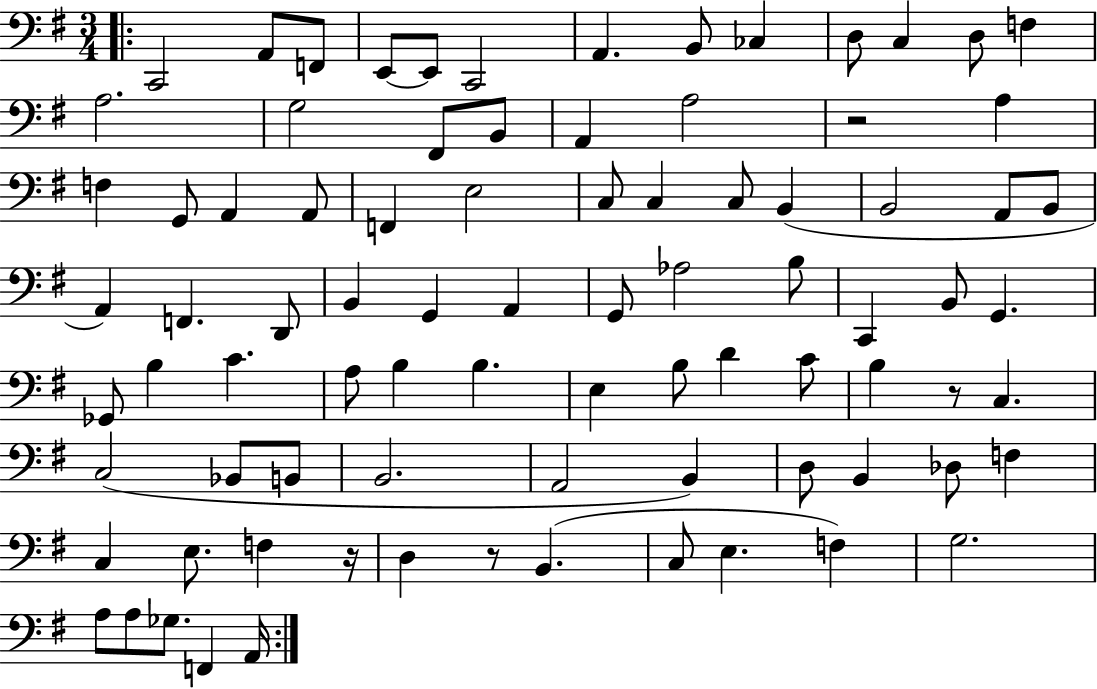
C2/h A2/e F2/e E2/e E2/e C2/h A2/q. B2/e Cb3/q D3/e C3/q D3/e F3/q A3/h. G3/h F#2/e B2/e A2/q A3/h R/h A3/q F3/q G2/e A2/q A2/e F2/q E3/h C3/e C3/q C3/e B2/q B2/h A2/e B2/e A2/q F2/q. D2/e B2/q G2/q A2/q G2/e Ab3/h B3/e C2/q B2/e G2/q. Gb2/e B3/q C4/q. A3/e B3/q B3/q. E3/q B3/e D4/q C4/e B3/q R/e C3/q. C3/h Bb2/e B2/e B2/h. A2/h B2/q D3/e B2/q Db3/e F3/q C3/q E3/e. F3/q R/s D3/q R/e B2/q. C3/e E3/q. F3/q G3/h. A3/e A3/e Gb3/e. F2/q A2/s